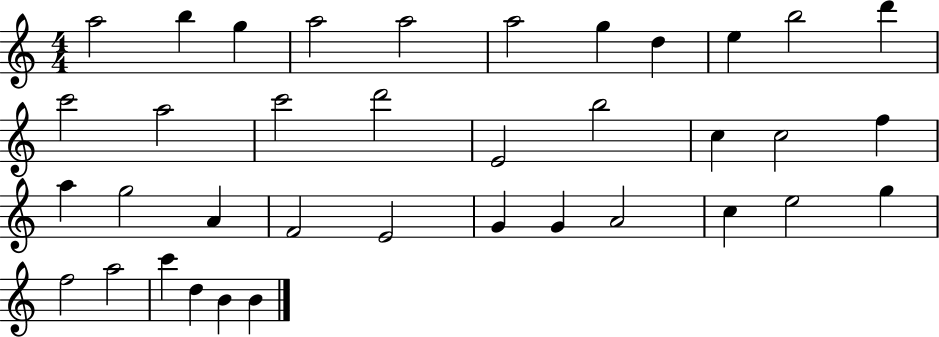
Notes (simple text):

A5/h B5/q G5/q A5/h A5/h A5/h G5/q D5/q E5/q B5/h D6/q C6/h A5/h C6/h D6/h E4/h B5/h C5/q C5/h F5/q A5/q G5/h A4/q F4/h E4/h G4/q G4/q A4/h C5/q E5/h G5/q F5/h A5/h C6/q D5/q B4/q B4/q